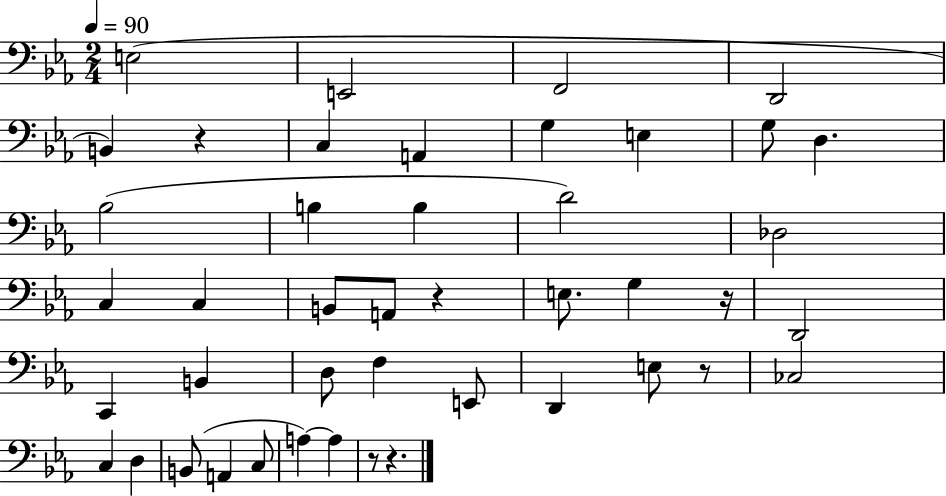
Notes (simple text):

E3/h E2/h F2/h D2/h B2/q R/q C3/q A2/q G3/q E3/q G3/e D3/q. Bb3/h B3/q B3/q D4/h Db3/h C3/q C3/q B2/e A2/e R/q E3/e. G3/q R/s D2/h C2/q B2/q D3/e F3/q E2/e D2/q E3/e R/e Cb3/h C3/q D3/q B2/e A2/q C3/e A3/q A3/q R/e R/q.